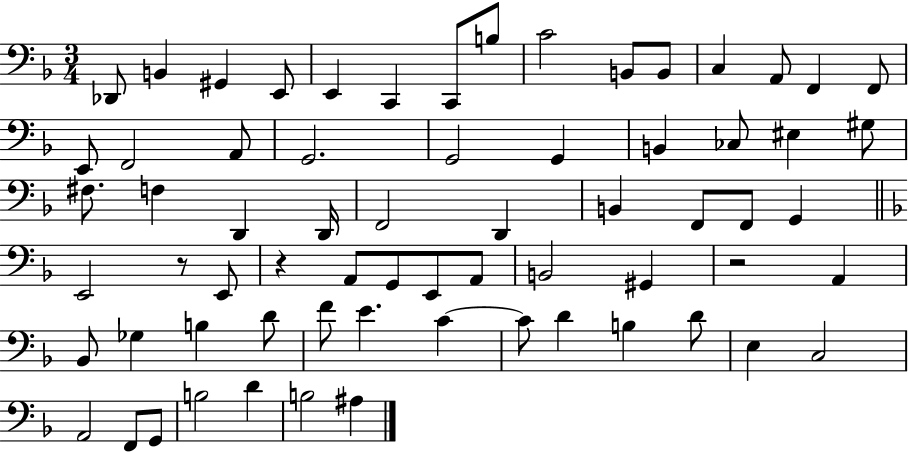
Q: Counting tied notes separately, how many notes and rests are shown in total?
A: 67